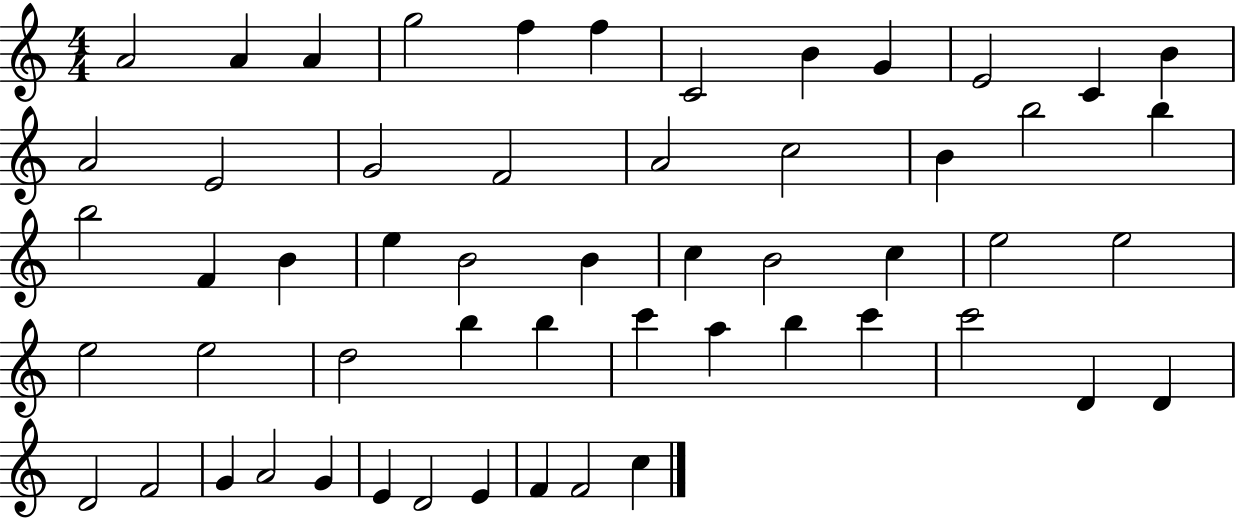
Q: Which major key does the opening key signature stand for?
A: C major